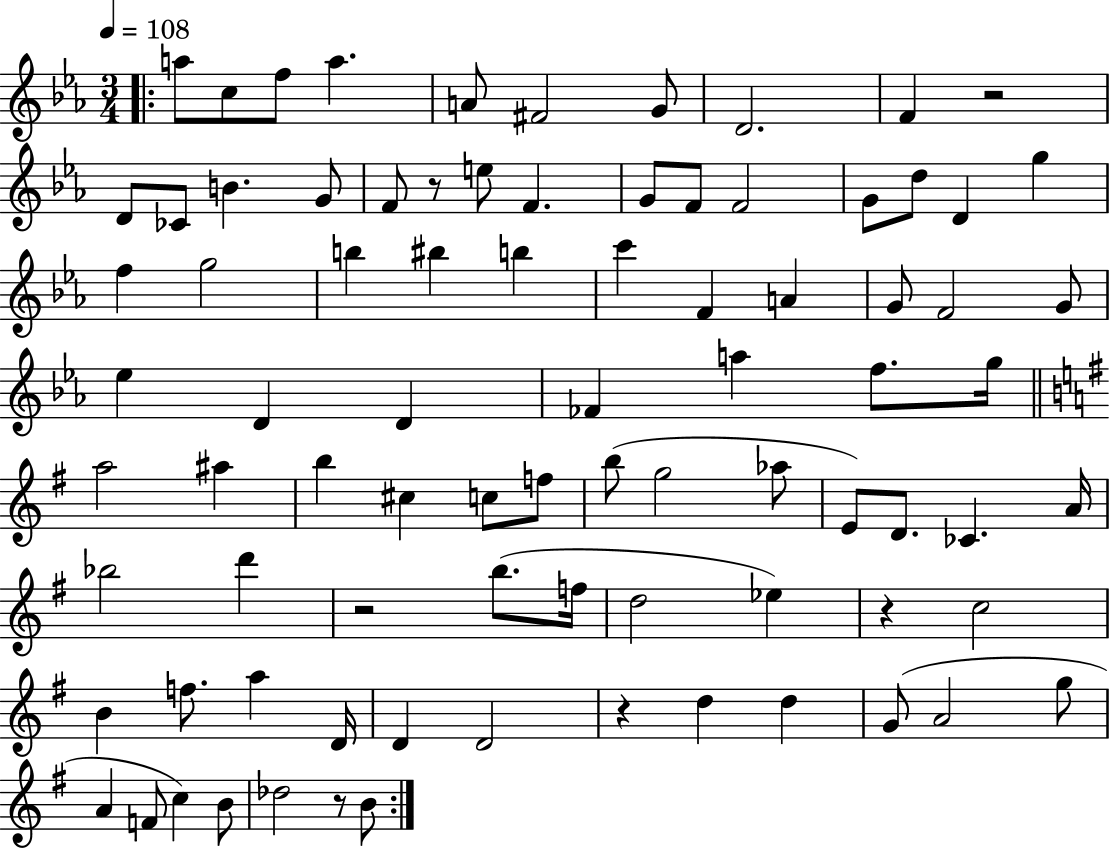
{
  \clef treble
  \numericTimeSignature
  \time 3/4
  \key ees \major
  \tempo 4 = 108
  \repeat volta 2 { \bar ".|:" a''8 c''8 f''8 a''4. | a'8 fis'2 g'8 | d'2. | f'4 r2 | \break d'8 ces'8 b'4. g'8 | f'8 r8 e''8 f'4. | g'8 f'8 f'2 | g'8 d''8 d'4 g''4 | \break f''4 g''2 | b''4 bis''4 b''4 | c'''4 f'4 a'4 | g'8 f'2 g'8 | \break ees''4 d'4 d'4 | fes'4 a''4 f''8. g''16 | \bar "||" \break \key g \major a''2 ais''4 | b''4 cis''4 c''8 f''8 | b''8( g''2 aes''8 | e'8) d'8. ces'4. a'16 | \break bes''2 d'''4 | r2 b''8.( f''16 | d''2 ees''4) | r4 c''2 | \break b'4 f''8. a''4 d'16 | d'4 d'2 | r4 d''4 d''4 | g'8( a'2 g''8 | \break a'4 f'8 c''4) b'8 | des''2 r8 b'8 | }
}